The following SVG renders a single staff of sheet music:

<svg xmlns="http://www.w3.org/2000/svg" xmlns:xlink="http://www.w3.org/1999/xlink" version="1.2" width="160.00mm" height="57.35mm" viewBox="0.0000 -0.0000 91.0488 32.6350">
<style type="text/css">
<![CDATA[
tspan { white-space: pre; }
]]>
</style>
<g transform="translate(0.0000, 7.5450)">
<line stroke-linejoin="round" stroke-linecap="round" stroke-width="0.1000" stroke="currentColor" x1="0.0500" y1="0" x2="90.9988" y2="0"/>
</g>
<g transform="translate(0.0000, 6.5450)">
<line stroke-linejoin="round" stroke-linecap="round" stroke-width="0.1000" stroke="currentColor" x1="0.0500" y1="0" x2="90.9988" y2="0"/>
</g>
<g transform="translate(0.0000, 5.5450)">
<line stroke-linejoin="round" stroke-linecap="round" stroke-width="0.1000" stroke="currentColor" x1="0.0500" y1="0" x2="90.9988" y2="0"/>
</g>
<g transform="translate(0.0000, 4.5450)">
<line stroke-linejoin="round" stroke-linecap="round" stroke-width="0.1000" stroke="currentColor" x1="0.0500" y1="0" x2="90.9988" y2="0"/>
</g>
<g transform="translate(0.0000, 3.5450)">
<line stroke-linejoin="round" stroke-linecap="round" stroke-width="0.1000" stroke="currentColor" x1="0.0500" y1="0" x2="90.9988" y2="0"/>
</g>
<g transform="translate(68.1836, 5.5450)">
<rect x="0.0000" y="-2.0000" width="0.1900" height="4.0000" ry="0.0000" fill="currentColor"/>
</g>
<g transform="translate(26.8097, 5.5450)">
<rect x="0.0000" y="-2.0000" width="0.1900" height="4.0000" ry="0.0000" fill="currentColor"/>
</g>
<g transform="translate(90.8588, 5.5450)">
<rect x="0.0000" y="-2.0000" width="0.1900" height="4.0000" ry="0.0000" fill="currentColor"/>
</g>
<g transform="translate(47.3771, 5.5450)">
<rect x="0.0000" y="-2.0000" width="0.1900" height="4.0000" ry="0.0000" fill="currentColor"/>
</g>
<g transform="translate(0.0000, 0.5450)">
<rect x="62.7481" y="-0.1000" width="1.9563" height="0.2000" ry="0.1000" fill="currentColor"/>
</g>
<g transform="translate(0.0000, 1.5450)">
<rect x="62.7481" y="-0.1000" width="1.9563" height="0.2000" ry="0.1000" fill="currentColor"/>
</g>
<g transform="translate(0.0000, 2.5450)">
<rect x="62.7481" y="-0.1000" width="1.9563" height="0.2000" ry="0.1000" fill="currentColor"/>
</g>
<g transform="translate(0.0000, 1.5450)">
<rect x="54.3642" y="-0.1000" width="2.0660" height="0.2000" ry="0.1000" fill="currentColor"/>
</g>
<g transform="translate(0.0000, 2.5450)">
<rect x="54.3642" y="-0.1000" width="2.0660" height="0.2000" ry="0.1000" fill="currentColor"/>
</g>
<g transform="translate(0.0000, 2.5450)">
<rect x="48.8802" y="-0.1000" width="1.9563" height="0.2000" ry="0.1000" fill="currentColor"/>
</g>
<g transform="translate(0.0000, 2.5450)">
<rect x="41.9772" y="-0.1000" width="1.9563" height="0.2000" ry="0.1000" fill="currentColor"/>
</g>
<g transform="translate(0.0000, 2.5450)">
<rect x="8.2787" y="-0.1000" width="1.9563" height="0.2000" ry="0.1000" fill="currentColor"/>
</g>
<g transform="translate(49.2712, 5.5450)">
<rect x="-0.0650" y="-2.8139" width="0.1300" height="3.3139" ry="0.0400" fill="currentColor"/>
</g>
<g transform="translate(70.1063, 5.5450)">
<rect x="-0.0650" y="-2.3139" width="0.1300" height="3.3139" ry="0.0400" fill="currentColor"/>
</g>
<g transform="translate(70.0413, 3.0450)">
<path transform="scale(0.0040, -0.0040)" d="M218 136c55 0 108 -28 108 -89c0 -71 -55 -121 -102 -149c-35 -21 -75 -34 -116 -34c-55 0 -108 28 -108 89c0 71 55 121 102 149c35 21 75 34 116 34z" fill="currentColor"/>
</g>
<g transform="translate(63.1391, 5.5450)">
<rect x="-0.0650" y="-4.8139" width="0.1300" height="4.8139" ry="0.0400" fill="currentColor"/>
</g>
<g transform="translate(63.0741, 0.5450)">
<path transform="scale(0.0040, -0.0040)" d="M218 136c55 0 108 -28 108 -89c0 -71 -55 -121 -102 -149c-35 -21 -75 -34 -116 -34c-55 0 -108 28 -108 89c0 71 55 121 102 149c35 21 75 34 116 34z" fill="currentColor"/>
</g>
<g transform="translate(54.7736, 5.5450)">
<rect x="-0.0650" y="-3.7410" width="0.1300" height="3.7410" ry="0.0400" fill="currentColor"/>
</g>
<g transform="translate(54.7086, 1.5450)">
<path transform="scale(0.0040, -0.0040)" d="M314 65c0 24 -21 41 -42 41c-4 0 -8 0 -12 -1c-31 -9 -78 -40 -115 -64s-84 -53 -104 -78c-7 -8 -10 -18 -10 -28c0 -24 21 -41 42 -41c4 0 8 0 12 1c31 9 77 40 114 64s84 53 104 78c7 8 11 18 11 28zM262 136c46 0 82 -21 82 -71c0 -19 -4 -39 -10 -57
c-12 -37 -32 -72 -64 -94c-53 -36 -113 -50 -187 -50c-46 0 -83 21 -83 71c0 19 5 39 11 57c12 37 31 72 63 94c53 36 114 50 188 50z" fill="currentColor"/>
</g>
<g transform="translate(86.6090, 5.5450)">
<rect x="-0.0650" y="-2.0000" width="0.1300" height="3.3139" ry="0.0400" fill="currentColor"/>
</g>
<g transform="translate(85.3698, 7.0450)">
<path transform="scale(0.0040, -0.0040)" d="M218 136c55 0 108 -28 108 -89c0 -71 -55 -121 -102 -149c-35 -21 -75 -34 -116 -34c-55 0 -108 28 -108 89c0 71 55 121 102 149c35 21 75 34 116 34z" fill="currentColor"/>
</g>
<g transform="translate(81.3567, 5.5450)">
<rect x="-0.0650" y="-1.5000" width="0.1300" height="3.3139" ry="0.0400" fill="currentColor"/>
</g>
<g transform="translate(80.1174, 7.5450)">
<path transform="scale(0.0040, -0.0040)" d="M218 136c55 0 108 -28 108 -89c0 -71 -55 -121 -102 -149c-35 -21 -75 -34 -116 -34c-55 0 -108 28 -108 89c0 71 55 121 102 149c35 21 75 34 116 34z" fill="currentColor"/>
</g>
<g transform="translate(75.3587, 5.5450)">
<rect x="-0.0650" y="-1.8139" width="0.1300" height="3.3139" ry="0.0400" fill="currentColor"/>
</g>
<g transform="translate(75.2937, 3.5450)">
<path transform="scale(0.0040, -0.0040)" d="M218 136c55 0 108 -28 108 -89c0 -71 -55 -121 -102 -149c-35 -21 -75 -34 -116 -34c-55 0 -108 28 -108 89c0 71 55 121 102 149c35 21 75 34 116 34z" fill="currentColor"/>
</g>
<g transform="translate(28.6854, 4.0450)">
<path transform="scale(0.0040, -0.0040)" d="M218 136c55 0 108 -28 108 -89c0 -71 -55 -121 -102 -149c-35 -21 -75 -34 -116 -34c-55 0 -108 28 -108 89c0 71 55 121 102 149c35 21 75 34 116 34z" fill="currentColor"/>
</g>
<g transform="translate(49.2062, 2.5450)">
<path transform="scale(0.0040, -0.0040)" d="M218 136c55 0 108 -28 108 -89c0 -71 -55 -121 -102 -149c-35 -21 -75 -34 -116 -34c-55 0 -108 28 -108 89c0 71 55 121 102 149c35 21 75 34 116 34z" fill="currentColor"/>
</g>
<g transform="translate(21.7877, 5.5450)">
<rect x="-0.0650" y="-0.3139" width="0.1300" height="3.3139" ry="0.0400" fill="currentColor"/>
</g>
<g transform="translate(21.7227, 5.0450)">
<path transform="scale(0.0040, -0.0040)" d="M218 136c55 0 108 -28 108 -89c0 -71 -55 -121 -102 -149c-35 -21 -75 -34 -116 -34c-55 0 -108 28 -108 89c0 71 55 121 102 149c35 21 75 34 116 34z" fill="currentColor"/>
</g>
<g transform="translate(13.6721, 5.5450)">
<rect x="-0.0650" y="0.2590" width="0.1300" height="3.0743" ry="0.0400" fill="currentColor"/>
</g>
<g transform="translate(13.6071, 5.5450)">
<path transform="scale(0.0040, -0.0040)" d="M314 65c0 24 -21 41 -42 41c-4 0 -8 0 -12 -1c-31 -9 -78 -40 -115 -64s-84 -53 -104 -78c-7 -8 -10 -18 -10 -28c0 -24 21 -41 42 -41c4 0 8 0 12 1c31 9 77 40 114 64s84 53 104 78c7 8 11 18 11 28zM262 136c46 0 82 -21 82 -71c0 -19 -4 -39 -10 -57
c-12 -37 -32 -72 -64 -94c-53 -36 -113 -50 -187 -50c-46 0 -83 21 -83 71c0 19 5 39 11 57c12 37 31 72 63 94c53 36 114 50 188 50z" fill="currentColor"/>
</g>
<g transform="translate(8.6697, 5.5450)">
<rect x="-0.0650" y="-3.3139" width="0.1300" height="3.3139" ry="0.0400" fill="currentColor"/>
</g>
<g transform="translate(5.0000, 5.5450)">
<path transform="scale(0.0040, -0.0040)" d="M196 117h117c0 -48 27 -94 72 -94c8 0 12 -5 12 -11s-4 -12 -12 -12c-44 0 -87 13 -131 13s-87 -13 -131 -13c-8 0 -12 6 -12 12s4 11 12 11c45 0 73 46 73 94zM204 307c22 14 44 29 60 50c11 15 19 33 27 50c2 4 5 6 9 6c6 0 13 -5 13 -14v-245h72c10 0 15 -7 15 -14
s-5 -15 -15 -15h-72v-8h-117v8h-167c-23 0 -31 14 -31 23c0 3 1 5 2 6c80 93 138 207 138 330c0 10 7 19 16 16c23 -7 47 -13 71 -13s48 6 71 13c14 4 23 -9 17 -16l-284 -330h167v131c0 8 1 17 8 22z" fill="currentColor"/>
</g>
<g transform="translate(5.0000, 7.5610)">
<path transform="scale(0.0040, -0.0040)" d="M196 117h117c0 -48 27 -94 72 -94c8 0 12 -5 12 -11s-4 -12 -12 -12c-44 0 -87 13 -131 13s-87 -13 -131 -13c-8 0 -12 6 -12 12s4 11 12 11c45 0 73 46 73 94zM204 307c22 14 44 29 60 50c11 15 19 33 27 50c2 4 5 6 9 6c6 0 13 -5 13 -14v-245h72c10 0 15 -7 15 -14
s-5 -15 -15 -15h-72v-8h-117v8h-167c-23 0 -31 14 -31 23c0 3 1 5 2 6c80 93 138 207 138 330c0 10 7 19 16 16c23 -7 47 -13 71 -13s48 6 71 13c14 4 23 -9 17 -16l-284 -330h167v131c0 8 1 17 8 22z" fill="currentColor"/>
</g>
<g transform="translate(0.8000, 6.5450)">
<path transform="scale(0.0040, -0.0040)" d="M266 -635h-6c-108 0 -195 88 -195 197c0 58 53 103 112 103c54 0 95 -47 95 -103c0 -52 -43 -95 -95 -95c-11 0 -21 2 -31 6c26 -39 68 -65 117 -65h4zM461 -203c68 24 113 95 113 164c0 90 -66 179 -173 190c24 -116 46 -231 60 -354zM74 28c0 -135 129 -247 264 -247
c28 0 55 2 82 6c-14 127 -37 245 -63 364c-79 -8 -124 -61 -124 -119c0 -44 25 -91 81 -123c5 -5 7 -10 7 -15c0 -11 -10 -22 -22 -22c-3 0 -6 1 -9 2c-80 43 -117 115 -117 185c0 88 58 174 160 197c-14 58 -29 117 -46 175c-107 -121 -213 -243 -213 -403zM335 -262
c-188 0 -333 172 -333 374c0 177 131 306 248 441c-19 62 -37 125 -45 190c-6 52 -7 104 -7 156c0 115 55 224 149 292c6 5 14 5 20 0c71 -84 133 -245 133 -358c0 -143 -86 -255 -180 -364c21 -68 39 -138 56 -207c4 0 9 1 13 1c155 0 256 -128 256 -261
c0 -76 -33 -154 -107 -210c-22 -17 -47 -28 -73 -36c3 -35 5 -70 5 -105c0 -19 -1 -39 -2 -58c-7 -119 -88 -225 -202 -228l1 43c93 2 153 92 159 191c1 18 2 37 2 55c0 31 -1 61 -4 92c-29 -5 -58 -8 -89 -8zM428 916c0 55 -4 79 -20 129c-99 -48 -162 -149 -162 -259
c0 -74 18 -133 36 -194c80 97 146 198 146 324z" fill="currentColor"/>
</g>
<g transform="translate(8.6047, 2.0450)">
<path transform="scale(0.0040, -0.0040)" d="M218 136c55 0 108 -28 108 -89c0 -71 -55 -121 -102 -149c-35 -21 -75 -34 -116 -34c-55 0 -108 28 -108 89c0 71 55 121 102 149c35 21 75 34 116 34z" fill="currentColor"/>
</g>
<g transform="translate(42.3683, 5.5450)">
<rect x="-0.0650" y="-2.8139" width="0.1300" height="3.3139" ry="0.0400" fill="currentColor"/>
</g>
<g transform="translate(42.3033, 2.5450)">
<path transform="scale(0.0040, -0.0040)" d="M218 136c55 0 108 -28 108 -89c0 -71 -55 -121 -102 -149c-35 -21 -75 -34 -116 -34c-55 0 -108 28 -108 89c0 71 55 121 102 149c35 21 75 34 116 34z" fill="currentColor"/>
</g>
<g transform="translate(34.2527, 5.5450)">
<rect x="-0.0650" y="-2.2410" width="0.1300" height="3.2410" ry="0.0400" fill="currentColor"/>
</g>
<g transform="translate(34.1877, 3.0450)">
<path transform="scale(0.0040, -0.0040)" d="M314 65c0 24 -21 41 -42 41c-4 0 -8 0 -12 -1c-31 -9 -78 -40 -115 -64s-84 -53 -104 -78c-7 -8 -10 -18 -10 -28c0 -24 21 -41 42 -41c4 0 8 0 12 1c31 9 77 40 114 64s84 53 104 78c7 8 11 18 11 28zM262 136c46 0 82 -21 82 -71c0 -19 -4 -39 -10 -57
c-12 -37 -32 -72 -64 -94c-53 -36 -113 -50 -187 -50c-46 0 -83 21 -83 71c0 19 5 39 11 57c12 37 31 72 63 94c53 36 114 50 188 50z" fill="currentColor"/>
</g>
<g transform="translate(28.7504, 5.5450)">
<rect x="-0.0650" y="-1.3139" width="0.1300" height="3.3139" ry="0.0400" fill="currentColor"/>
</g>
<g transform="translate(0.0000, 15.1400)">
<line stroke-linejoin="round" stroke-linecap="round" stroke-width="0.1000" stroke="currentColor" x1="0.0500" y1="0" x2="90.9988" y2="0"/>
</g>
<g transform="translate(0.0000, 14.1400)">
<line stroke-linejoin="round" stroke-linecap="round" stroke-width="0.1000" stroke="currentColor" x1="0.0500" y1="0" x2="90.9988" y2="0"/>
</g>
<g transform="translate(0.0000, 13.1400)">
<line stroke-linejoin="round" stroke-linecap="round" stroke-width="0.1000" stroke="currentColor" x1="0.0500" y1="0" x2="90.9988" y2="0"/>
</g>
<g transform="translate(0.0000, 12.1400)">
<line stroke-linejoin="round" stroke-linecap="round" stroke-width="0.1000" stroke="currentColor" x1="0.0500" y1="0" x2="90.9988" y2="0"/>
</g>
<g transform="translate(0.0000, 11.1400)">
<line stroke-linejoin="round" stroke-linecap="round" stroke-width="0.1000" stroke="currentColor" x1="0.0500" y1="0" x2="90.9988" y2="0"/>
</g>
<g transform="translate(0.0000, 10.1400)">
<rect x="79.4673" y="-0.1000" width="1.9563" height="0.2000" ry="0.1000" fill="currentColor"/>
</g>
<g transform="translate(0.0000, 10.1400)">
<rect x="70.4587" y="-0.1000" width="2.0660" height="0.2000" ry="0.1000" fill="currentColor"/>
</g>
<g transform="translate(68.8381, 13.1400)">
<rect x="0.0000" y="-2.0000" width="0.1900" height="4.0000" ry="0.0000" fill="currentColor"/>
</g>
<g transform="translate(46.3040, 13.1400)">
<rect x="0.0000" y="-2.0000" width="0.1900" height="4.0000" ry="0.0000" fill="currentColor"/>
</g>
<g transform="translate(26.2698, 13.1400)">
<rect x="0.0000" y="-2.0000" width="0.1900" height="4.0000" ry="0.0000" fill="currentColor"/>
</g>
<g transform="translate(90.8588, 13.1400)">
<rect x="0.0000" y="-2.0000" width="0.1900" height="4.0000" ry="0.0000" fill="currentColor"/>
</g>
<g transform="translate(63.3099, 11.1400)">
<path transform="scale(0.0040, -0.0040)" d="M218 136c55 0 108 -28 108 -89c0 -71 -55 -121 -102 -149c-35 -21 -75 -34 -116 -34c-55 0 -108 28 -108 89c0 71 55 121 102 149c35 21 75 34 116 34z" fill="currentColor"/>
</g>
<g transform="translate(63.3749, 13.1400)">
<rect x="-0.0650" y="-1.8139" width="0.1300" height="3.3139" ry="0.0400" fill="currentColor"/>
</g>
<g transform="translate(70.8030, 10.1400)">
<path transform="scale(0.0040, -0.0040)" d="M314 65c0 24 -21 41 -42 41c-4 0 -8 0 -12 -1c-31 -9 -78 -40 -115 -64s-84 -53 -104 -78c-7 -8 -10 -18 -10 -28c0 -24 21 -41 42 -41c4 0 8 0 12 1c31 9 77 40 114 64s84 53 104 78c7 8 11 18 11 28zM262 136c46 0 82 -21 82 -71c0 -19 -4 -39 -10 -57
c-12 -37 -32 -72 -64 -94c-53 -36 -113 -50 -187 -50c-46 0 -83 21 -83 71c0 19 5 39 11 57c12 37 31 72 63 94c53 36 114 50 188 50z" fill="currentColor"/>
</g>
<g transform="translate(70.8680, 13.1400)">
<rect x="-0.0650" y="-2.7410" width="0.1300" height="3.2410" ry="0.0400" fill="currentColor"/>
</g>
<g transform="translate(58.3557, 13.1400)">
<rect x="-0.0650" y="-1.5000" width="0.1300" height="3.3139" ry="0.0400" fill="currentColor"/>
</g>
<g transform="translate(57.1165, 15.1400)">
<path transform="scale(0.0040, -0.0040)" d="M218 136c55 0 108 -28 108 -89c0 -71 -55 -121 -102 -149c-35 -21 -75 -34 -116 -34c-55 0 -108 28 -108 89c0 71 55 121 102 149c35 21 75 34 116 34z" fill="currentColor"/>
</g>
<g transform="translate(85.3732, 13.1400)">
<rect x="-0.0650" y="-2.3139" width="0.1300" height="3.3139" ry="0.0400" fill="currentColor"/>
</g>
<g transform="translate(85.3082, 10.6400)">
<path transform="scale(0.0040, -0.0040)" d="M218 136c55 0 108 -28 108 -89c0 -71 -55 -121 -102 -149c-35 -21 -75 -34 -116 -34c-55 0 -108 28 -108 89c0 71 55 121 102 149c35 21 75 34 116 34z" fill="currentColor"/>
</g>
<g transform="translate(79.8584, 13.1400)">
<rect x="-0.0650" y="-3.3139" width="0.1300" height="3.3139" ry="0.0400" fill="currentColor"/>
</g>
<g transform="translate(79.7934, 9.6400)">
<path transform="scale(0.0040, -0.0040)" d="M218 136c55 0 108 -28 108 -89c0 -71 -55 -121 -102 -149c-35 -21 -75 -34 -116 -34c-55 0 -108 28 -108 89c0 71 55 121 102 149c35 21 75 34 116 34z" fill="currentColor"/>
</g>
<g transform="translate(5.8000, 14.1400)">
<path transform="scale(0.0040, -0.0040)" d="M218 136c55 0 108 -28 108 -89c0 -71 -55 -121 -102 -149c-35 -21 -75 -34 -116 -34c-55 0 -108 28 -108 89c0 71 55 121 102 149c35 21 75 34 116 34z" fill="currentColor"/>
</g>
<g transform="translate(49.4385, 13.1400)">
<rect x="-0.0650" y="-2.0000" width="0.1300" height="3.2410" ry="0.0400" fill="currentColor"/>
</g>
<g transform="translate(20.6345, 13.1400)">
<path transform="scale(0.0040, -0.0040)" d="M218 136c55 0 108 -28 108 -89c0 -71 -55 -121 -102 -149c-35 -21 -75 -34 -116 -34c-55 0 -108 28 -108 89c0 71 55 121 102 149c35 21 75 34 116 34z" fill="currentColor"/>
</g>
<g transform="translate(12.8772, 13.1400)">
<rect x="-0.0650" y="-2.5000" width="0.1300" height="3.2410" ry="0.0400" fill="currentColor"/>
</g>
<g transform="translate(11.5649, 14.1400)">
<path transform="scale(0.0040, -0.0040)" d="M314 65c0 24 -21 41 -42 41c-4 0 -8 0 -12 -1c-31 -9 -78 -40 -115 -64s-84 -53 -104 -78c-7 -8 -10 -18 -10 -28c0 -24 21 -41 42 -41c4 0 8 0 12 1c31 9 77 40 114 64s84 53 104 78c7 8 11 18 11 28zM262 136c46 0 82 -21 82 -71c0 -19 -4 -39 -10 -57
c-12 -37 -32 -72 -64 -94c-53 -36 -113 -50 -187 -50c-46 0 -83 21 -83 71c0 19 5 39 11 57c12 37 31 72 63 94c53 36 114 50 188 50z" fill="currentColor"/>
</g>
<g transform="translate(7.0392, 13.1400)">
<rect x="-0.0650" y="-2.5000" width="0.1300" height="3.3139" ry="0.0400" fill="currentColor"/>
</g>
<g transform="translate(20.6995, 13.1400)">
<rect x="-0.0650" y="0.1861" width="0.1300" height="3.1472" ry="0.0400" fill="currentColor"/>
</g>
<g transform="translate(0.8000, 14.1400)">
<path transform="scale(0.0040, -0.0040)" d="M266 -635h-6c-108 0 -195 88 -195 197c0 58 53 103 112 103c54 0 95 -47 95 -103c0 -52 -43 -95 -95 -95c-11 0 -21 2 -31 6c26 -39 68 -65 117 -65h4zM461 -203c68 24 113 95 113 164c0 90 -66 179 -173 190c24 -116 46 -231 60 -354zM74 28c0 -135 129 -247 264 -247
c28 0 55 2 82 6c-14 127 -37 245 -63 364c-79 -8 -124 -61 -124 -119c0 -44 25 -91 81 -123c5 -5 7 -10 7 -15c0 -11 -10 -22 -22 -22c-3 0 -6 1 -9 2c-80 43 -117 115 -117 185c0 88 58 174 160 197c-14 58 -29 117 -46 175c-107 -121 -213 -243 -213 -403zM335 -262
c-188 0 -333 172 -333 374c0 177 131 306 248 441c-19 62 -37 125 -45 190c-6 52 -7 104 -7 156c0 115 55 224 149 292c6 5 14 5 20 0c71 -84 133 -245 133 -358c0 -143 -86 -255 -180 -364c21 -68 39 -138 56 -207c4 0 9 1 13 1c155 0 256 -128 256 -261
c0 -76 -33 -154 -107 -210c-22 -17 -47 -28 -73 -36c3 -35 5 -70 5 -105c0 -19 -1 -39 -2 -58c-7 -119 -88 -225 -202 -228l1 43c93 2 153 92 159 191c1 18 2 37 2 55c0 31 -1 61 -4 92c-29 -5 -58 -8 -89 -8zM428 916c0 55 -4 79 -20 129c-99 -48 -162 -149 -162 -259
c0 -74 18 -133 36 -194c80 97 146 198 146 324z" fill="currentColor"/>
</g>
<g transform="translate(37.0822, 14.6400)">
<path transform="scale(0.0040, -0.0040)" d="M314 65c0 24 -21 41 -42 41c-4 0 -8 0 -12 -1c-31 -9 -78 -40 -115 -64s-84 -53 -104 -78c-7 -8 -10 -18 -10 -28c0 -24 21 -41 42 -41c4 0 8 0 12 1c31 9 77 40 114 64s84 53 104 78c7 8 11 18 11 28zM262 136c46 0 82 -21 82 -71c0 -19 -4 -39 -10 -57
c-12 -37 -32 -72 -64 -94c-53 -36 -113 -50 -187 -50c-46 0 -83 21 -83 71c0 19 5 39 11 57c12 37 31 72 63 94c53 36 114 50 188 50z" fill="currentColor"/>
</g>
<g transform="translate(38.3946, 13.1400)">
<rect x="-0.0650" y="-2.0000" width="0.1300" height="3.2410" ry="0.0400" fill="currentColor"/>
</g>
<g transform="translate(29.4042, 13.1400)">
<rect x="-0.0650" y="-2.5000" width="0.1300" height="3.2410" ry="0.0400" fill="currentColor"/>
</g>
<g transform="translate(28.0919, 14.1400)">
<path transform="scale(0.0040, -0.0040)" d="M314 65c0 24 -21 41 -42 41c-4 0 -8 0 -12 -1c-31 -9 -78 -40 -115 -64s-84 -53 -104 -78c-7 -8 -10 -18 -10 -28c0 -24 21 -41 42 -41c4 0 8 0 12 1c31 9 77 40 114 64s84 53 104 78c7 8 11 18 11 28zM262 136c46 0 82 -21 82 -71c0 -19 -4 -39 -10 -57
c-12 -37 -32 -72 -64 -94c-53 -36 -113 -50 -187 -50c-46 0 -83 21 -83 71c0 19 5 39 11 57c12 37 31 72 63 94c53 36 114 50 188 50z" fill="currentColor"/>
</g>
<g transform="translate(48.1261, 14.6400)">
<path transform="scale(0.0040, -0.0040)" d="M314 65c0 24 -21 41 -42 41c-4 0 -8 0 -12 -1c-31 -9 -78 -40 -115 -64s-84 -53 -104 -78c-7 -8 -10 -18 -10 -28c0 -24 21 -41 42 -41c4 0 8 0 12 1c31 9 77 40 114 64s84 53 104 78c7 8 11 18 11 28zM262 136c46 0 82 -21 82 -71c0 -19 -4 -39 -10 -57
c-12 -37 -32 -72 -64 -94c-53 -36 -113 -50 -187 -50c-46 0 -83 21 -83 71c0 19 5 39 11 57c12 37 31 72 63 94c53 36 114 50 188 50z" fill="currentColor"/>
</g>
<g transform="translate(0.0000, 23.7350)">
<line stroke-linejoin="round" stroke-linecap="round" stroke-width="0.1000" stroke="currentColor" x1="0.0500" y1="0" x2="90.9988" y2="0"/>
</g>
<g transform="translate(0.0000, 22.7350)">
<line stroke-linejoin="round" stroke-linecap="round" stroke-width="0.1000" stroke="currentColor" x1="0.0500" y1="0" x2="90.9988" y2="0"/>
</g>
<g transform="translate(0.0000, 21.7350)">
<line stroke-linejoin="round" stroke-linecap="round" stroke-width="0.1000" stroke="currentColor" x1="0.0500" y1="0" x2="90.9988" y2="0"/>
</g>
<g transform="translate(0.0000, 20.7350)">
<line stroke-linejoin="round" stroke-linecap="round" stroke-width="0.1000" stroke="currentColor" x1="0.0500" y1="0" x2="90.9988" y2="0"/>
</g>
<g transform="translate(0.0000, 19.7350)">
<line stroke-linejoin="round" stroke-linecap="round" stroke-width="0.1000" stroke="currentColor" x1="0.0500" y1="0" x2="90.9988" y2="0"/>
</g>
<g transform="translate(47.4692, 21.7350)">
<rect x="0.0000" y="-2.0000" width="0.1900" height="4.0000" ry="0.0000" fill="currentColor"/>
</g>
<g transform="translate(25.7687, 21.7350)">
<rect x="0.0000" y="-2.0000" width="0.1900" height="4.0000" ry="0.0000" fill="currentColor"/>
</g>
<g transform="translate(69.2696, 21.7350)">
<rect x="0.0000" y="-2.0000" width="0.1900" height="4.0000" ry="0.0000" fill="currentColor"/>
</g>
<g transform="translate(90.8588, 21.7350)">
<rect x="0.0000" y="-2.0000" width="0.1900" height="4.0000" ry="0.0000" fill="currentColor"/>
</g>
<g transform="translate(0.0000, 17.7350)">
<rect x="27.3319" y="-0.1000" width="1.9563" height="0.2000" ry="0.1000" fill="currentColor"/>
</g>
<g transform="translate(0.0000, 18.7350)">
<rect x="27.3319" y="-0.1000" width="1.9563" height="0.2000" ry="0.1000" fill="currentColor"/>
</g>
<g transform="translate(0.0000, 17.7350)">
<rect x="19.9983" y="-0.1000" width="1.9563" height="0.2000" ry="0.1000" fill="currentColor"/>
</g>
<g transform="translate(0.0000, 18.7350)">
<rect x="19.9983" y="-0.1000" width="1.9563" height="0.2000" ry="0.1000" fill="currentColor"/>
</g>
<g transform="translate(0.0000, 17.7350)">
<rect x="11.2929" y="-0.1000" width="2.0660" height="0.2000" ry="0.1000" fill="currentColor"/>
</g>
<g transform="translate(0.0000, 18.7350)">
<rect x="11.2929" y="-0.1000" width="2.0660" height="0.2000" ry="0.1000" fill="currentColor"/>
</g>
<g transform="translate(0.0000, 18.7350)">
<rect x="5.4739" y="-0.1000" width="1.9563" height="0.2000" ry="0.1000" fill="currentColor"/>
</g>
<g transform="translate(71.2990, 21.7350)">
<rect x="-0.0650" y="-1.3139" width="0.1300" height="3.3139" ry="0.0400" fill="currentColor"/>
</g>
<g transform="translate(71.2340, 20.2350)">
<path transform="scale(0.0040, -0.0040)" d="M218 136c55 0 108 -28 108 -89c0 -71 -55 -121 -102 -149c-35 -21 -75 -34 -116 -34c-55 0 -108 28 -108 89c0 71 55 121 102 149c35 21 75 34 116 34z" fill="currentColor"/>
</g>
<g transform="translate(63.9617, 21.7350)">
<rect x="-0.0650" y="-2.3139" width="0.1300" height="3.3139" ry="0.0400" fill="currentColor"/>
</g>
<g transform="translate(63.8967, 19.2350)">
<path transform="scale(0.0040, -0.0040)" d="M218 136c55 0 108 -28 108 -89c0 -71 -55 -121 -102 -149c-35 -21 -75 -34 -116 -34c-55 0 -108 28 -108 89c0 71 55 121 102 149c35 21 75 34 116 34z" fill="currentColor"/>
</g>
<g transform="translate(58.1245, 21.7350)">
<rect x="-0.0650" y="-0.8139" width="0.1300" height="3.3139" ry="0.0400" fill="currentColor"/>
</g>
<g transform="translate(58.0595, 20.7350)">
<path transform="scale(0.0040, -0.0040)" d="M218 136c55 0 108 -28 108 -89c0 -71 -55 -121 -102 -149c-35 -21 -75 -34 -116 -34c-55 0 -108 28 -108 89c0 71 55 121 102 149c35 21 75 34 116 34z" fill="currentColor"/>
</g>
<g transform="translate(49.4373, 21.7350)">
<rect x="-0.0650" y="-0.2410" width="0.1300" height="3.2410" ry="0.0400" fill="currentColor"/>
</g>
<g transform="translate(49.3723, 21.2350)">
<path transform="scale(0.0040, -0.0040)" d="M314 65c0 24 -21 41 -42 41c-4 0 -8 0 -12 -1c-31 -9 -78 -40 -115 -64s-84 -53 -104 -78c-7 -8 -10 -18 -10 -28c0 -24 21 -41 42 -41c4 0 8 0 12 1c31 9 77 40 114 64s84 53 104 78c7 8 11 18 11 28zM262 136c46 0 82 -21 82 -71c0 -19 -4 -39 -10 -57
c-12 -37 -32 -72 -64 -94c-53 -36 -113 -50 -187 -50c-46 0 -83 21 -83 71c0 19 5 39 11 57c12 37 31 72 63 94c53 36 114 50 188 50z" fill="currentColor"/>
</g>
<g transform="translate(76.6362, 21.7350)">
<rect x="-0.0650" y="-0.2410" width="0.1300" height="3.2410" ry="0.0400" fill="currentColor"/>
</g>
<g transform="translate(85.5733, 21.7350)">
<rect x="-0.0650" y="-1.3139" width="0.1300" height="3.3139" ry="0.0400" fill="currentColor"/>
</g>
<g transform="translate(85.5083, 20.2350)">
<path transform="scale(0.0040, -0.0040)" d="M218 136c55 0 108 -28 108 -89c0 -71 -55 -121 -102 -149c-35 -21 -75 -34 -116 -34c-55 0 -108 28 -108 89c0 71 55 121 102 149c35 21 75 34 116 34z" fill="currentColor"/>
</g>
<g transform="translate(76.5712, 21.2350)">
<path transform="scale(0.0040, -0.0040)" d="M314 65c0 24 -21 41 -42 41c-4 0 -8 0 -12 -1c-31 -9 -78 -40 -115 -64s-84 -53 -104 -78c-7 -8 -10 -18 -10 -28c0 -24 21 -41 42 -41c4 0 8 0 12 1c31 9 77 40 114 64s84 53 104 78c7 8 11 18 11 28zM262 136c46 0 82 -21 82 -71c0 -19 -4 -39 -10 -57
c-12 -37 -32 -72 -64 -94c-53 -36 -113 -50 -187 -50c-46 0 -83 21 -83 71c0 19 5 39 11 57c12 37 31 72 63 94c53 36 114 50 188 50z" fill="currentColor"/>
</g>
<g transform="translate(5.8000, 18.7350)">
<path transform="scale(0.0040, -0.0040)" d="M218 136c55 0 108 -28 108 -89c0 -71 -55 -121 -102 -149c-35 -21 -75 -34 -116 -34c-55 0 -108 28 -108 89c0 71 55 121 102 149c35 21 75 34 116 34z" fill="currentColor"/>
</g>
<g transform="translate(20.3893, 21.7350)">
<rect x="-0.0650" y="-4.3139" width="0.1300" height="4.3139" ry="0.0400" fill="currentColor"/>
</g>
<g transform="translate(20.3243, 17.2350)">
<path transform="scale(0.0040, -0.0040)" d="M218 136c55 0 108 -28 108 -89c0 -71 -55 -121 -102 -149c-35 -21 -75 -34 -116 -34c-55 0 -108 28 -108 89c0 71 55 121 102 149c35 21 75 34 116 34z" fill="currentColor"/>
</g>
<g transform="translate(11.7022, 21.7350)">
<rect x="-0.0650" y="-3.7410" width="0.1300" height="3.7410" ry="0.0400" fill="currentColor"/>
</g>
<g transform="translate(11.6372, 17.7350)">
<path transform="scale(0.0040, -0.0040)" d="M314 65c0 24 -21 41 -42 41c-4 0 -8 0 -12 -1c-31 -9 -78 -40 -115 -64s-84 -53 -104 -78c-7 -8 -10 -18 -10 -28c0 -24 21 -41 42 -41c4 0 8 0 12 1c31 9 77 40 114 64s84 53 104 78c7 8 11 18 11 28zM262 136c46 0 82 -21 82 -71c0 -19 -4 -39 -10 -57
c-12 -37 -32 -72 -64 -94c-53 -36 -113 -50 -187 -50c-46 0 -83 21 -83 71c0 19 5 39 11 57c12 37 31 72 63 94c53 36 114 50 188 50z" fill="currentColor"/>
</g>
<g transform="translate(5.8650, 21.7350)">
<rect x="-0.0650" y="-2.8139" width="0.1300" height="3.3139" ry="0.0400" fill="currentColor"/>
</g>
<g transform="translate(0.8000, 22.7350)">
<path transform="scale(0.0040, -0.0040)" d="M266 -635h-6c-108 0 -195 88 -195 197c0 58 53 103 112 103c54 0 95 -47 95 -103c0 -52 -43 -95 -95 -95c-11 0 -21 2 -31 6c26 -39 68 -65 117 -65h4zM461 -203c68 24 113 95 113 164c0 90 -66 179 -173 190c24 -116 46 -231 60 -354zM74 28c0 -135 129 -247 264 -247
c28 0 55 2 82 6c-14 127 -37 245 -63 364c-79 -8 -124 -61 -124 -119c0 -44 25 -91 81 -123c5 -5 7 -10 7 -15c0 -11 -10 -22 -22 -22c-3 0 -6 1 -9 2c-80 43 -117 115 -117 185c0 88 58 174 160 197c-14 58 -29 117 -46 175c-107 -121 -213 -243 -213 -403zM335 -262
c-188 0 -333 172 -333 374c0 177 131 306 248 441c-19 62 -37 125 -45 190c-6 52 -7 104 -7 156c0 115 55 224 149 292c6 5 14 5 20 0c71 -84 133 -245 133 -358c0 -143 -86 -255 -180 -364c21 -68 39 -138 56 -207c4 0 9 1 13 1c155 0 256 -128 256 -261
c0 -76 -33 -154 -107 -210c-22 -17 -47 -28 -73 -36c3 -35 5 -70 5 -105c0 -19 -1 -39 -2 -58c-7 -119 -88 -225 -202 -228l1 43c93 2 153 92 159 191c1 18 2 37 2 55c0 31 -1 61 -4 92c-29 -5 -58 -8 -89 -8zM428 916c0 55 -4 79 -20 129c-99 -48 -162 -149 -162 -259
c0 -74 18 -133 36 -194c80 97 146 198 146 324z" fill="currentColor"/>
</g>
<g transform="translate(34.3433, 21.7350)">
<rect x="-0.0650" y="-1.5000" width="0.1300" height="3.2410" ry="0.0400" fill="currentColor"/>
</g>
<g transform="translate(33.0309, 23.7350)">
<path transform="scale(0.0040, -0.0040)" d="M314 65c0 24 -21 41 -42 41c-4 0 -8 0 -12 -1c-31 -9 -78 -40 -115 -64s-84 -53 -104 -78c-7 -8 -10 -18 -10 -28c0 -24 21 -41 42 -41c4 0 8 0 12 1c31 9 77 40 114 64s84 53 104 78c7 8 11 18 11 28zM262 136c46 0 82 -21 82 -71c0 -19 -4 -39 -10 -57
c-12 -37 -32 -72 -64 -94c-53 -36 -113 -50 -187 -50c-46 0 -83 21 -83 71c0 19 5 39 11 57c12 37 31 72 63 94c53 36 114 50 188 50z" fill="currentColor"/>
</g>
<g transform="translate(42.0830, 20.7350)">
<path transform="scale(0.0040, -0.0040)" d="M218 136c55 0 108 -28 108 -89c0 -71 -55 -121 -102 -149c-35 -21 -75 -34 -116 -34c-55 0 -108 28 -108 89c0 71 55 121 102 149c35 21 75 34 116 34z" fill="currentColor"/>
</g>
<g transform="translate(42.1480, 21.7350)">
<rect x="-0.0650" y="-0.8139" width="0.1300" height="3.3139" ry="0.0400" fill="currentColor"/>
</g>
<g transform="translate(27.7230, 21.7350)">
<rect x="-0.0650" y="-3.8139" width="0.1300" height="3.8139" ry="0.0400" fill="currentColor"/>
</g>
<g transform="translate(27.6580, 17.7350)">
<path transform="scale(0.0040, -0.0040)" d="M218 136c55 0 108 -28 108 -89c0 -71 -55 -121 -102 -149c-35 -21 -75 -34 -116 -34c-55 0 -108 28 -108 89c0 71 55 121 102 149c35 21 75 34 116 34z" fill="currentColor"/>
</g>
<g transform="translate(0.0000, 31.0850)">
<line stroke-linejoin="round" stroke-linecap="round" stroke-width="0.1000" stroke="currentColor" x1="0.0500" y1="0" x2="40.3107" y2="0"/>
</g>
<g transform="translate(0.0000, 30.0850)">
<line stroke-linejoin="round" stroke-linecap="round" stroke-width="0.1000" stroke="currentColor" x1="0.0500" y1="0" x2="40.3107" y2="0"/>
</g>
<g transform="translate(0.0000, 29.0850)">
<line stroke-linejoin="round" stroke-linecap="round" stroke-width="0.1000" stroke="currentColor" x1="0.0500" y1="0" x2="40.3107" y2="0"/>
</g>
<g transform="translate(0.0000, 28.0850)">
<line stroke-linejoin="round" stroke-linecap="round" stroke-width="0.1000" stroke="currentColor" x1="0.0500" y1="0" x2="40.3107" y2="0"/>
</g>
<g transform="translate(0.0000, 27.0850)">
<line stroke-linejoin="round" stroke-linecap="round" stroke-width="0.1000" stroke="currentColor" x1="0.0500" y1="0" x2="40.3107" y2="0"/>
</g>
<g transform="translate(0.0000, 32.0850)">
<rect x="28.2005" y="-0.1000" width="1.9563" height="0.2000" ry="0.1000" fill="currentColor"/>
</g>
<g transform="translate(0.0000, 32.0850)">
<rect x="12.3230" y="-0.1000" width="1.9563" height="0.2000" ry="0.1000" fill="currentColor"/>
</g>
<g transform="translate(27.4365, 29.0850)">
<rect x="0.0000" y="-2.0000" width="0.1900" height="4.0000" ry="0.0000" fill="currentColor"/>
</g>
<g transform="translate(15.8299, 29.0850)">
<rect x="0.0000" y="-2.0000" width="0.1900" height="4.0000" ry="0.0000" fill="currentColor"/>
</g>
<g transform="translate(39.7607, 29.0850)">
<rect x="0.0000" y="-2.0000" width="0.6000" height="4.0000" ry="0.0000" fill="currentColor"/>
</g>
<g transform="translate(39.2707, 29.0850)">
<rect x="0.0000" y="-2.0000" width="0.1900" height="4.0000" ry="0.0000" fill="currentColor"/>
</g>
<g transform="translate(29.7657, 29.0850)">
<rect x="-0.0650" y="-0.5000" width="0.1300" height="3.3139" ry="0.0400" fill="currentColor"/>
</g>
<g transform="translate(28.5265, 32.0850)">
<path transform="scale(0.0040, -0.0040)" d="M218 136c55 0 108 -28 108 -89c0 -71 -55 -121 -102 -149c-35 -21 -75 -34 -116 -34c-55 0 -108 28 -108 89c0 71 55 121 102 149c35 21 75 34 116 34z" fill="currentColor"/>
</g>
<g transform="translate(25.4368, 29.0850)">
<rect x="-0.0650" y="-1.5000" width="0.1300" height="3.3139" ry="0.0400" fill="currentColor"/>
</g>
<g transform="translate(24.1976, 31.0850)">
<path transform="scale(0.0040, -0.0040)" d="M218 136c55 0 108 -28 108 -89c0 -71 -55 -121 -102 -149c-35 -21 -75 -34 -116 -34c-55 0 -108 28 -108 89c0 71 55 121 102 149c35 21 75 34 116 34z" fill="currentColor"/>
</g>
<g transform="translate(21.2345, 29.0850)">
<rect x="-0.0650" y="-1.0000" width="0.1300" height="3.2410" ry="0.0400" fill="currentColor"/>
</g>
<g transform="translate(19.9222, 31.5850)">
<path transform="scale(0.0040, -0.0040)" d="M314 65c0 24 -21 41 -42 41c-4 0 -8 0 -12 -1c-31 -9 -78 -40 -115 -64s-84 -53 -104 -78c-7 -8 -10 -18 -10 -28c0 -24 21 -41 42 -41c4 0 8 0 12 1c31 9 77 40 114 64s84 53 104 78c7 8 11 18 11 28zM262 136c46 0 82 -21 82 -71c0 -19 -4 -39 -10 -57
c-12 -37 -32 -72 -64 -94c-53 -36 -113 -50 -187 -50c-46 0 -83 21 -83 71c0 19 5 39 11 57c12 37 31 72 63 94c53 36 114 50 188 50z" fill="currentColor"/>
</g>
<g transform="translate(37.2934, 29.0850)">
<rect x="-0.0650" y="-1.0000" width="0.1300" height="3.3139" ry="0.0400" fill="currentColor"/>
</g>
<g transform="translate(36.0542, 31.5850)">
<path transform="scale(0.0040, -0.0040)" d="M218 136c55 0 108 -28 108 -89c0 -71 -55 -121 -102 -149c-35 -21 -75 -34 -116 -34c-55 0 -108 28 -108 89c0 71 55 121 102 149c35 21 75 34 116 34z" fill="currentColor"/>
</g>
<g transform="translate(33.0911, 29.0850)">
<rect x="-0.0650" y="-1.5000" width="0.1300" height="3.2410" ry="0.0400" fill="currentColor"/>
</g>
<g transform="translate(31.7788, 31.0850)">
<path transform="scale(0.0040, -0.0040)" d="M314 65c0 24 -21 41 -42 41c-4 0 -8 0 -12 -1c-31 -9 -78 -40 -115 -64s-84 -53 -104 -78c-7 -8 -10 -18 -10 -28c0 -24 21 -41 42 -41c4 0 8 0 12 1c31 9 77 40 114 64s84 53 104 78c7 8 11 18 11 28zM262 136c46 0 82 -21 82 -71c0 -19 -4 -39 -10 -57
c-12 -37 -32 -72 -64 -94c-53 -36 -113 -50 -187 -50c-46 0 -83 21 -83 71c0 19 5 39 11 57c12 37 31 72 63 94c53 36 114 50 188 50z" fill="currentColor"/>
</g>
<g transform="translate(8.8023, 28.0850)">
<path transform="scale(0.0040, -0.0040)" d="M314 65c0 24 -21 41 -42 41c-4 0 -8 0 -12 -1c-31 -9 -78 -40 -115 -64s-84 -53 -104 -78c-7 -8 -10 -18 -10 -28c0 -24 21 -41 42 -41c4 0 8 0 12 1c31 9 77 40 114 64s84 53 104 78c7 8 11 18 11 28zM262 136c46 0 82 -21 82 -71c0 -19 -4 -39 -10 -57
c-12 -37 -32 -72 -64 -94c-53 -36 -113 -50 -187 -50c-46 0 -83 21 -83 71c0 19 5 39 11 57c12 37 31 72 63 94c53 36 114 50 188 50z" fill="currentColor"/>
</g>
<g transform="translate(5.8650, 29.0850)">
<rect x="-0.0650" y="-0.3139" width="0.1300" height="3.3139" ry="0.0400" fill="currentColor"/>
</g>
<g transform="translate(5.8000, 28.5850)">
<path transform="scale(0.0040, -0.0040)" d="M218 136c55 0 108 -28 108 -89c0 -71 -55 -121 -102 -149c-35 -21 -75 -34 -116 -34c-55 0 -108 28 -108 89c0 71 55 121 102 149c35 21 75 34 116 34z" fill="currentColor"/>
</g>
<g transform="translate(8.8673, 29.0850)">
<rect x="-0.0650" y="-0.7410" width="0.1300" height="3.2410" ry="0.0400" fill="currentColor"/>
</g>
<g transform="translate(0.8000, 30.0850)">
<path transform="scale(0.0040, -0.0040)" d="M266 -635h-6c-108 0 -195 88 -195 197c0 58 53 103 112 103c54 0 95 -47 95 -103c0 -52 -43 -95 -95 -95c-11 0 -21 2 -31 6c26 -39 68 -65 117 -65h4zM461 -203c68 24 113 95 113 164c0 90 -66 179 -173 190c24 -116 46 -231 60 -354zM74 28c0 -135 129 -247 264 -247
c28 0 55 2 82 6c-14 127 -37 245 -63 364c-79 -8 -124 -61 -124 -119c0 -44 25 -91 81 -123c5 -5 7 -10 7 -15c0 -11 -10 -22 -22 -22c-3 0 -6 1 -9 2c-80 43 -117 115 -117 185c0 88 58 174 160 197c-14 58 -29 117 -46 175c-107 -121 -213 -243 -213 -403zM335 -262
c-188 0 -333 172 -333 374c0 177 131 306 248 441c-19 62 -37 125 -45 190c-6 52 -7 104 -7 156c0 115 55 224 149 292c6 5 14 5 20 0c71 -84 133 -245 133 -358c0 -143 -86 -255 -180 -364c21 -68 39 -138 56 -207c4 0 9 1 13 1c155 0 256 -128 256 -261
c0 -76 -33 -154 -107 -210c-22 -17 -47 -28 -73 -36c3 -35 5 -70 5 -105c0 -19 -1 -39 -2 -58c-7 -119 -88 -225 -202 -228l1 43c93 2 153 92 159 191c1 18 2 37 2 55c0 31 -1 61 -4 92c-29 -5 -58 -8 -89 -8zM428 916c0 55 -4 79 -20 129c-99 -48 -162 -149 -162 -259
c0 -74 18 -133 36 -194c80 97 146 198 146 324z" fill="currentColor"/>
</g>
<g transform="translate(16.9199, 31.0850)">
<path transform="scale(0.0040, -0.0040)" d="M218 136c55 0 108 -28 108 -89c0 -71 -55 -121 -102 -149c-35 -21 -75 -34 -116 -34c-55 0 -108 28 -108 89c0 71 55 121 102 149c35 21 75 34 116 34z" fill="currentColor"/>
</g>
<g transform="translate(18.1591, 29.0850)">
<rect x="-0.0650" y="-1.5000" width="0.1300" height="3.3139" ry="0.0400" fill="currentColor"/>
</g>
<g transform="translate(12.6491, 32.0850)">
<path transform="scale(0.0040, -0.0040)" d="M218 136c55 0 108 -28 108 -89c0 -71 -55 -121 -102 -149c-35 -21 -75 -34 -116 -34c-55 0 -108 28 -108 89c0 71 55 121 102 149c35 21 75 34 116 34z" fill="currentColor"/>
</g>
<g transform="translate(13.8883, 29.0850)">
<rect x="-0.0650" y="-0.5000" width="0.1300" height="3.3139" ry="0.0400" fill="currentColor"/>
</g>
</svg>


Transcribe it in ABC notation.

X:1
T:
M:4/4
L:1/8
K:C
b2 B4 c2 | e2 g4 a2 | a2 c'4 e'2 | g2 f2 E2 F2 |
G2 G4 B2 | G4 F4 | F4 E2 f2 | a4 b2 g2 |
a2 c'4 d'2 | c'2 E4 d2 | c4 d2 g2 | e2 c4 e2 |
c2 d4 C2 | E2 D4 E2 | C2 E4 D2 |]